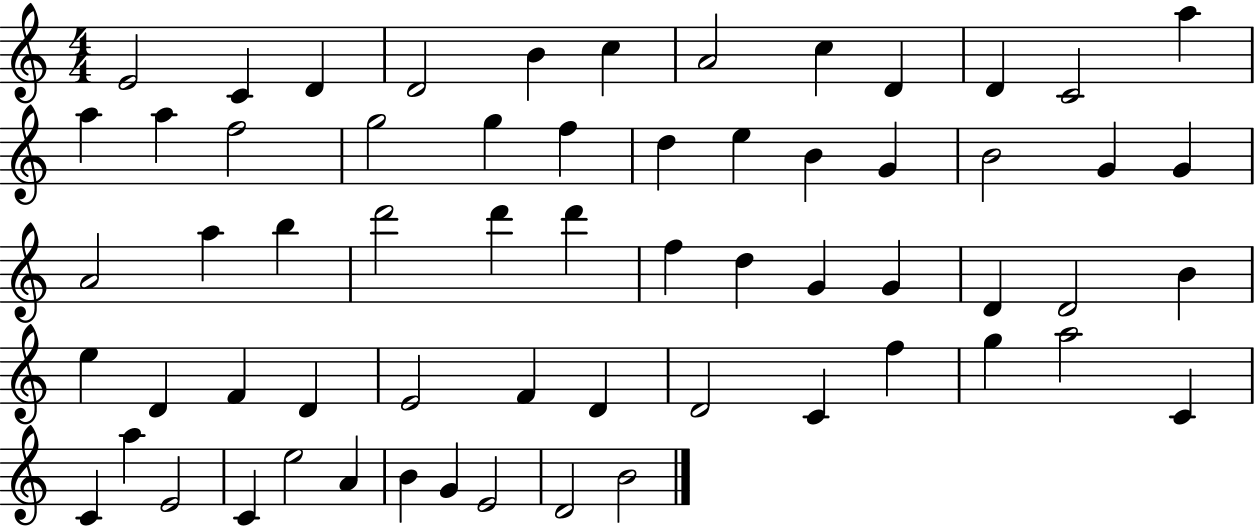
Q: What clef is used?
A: treble